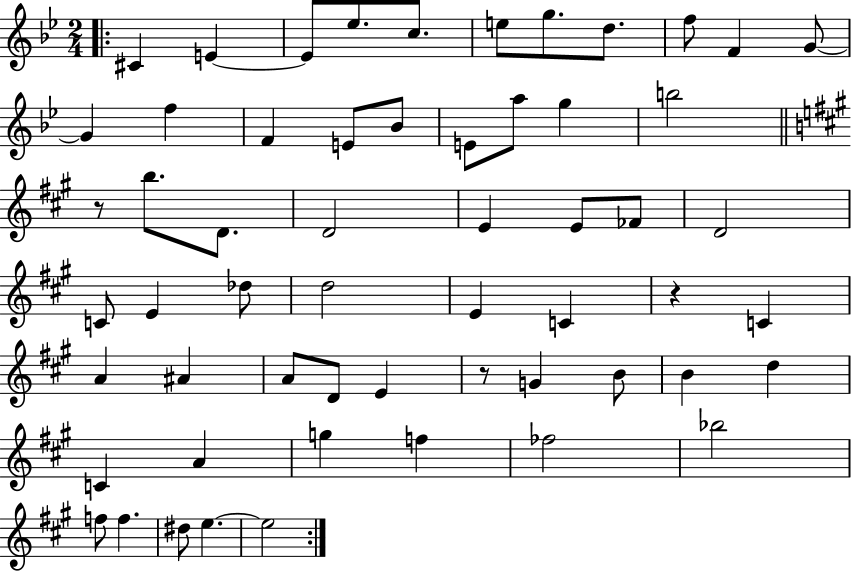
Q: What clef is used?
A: treble